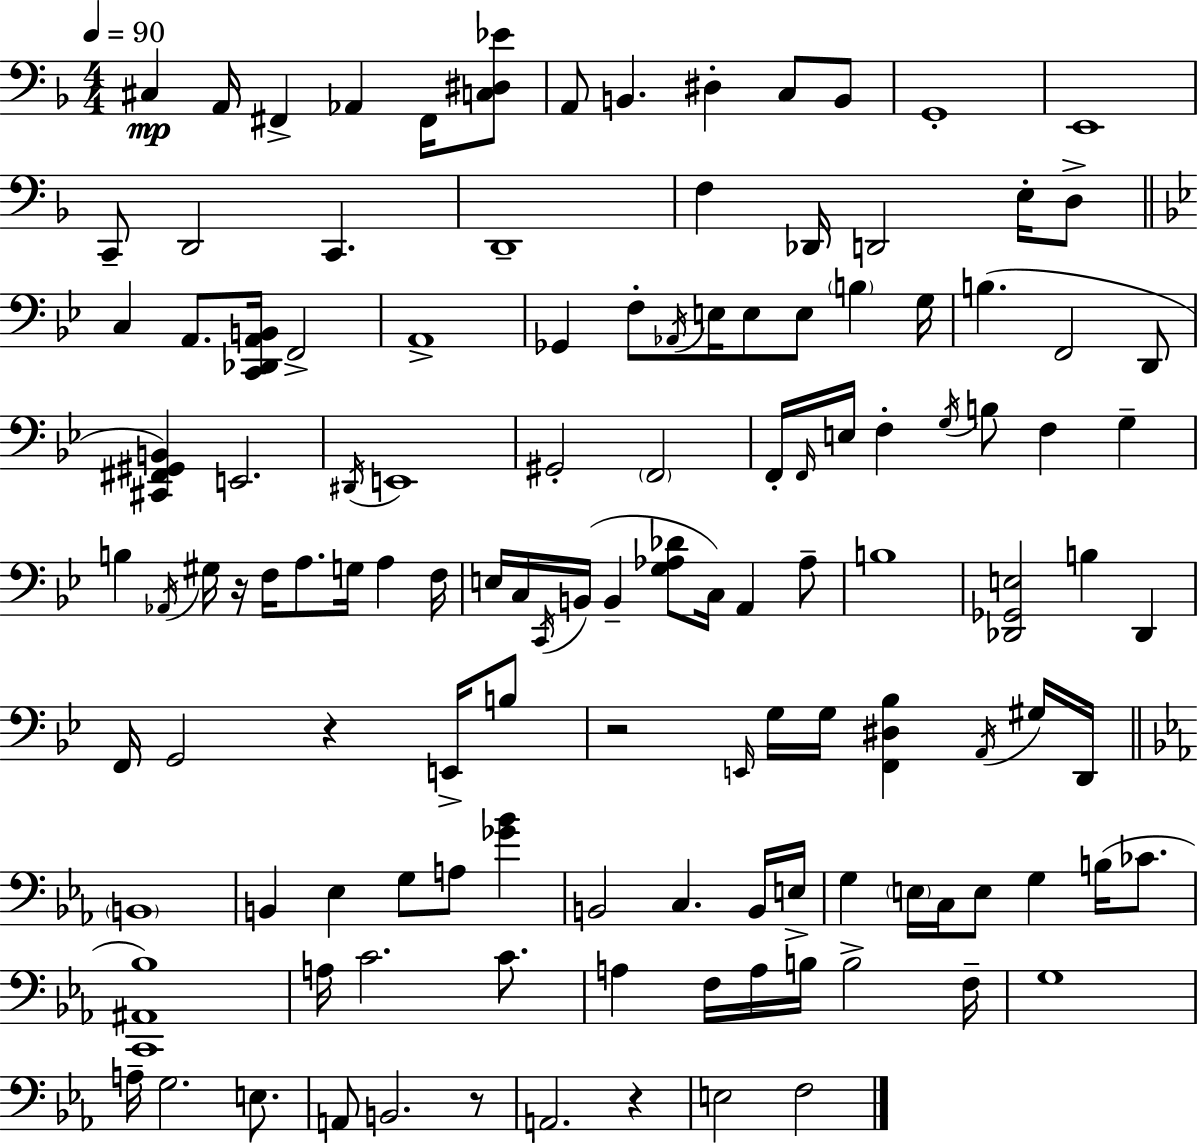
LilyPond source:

{
  \clef bass
  \numericTimeSignature
  \time 4/4
  \key f \major
  \tempo 4 = 90
  cis4\mp a,16 fis,4-> aes,4 fis,16 <c dis ees'>8 | a,8 b,4. dis4-. c8 b,8 | g,1-. | e,1 | \break c,8-- d,2 c,4. | d,1-- | f4 des,16 d,2 e16-. d8-> | \bar "||" \break \key bes \major c4 a,8. <c, des, a, b,>16 f,2-> | a,1-> | ges,4 f8-. \acciaccatura { aes,16 } e16 e8 e8 \parenthesize b4 g16 | b4.( f,2 d,8 | \break <cis, fis, gis, b,>4) e,2. | \acciaccatura { dis,16 } e,1 | gis,2-. \parenthesize f,2 | f,16-. \grace { f,16 } e16 f4-. \acciaccatura { g16 } b8 f4 g4-- | \break b4 \acciaccatura { aes,16 } gis16 r16 f16 a8. g16 a4 f16 | e16 c16 \acciaccatura { c,16 } b,16( b,4-- <g aes des'>8 c16) a,4 aes8-- | b1 | <des, ges, e>2 b4 des,4 | \break f,16 g,2 r4 e,16-> b8 | r2 \grace { e,16 } g16 g16 <f, dis bes>4 \acciaccatura { a,16 } gis16 d,16 | \bar "||" \break \key ees \major \parenthesize b,1 | b,4 ees4 g8 a8 <ges' bes'>4 | b,2 c4. b,16 e16-> | g4 \parenthesize e16 c16 e8 g4 b16( ces'8. | \break <c, ais, bes>1) | a16 c'2. c'8. | a4 f16 a16 b16 b2-> f16-- | g1 | \break a16-- g2. e8. | a,8 b,2. r8 | a,2. r4 | e2 f2 | \break \bar "|."
}